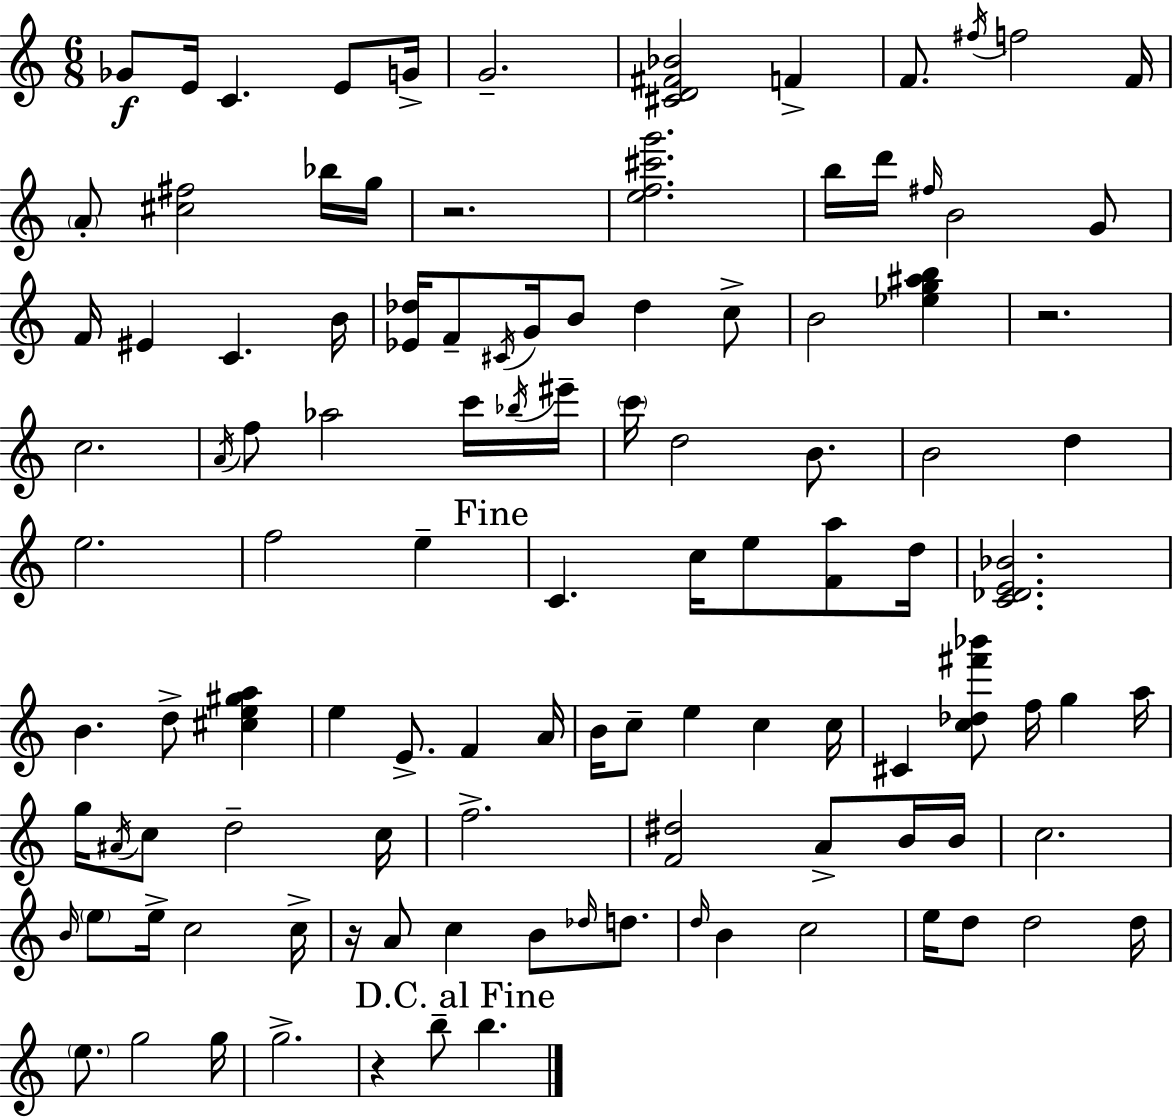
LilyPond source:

{
  \clef treble
  \numericTimeSignature
  \time 6/8
  \key c \major
  ges'8\f e'16 c'4. e'8 g'16-> | g'2.-- | <cis' d' fis' bes'>2 f'4-> | f'8. \acciaccatura { fis''16 } f''2 f'16 | \break \parenthesize a'8-. <cis'' fis''>2 bes''16 g''16 | r2. | <e'' f'' cis''' g'''>2. | b''16 d'''16 \grace { fis''16 } b'2 g'8 | \break f'16 eis'4 c'4. b'16 | <ees' des''>16 f'8-- \acciaccatura { cis'16 } g'16 b'8 des''4 c''8-> | b'2 <ees'' g'' ais'' b''>4 | r2. | \break c''2. | \acciaccatura { a'16 } f''8 aes''2 c'''16 \acciaccatura { bes''16 } eis'''16-- | \parenthesize c'''16 d''2 b'8. | b'2 d''4 | \break e''2. | f''2 e''4-- | \once \override Score.RehearsalMark.break-visibility = #begin-of-line-invisible \once \override Score.RehearsalMark.self-alignment-X = #RIGHT \mark "Fine" c'4. c''16 e''8 <f' a''>8 d''16 | <c' des' e' bes'>2. | \break b'4. d''8-> <cis'' e'' gis'' a''>4 | e''4 e'8.-> f'4 a'16 | b'16 c''8-- e''4 c''4 c''16 | cis'4 <c'' des'' fis''' bes'''>8 f''16 g''4 a''16 | \break g''16 \acciaccatura { ais'16 } c''8 d''2-- c''16 | f''2.-> | <f' dis''>2 a'8-> b'16 b'16 | c''2. | \break \grace { b'16 } \parenthesize e''8 e''16-> c''2 c''16-> | r16 a'8 c''4 b'8 \grace { des''16 } d''8. | \grace { d''16 } b'4 c''2 | e''16 d''8 d''2 d''16 | \break \parenthesize e''8. g''2 g''16 | g''2.-> | r4 b''8-- b''4. | \once \override Score.RehearsalMark.break-visibility = #begin-of-line-invisible \once \override Score.RehearsalMark.self-alignment-X = #RIGHT \mark "D.C. al Fine" \bar "|."
}